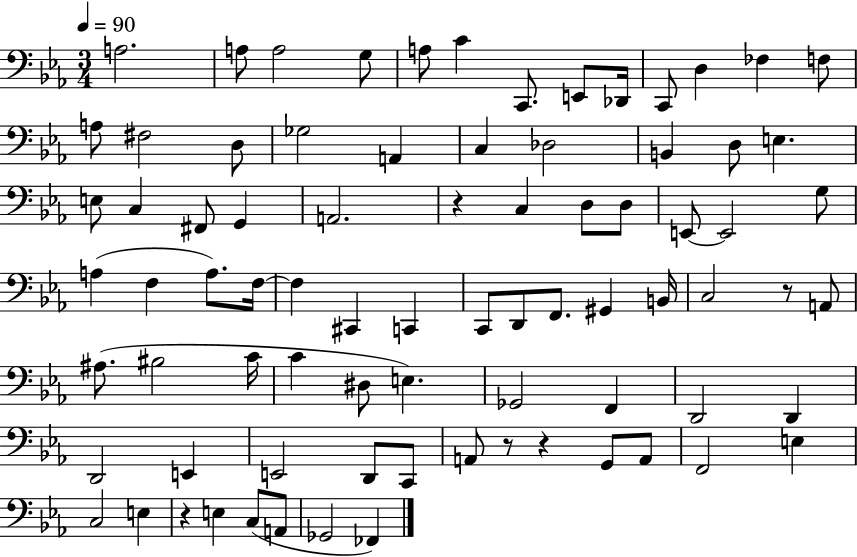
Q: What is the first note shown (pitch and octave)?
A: A3